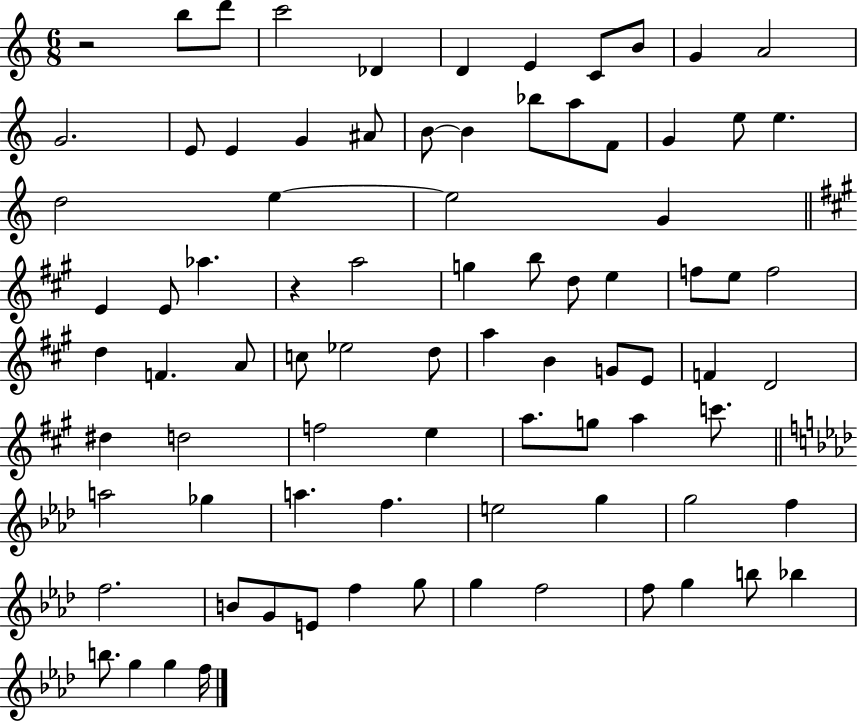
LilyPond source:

{
  \clef treble
  \numericTimeSignature
  \time 6/8
  \key c \major
  r2 b''8 d'''8 | c'''2 des'4 | d'4 e'4 c'8 b'8 | g'4 a'2 | \break g'2. | e'8 e'4 g'4 ais'8 | b'8~ b'4 bes''8 a''8 f'8 | g'4 e''8 e''4. | \break d''2 e''4~ | e''2 g'4 | \bar "||" \break \key a \major e'4 e'8 aes''4. | r4 a''2 | g''4 b''8 d''8 e''4 | f''8 e''8 f''2 | \break d''4 f'4. a'8 | c''8 ees''2 d''8 | a''4 b'4 g'8 e'8 | f'4 d'2 | \break dis''4 d''2 | f''2 e''4 | a''8. g''8 a''4 c'''8. | \bar "||" \break \key f \minor a''2 ges''4 | a''4. f''4. | e''2 g''4 | g''2 f''4 | \break f''2. | b'8 g'8 e'8 f''4 g''8 | g''4 f''2 | f''8 g''4 b''8 bes''4 | \break b''8. g''4 g''4 f''16 | \bar "|."
}